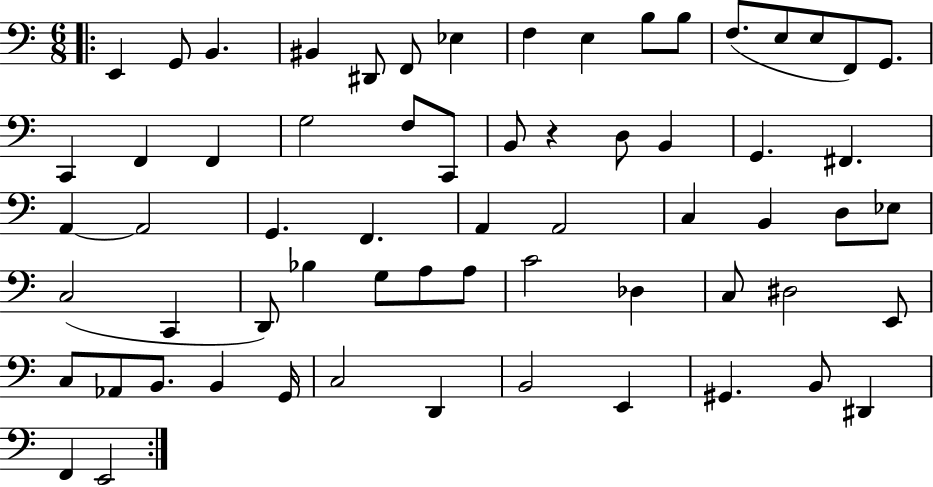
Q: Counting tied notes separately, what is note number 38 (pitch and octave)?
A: C3